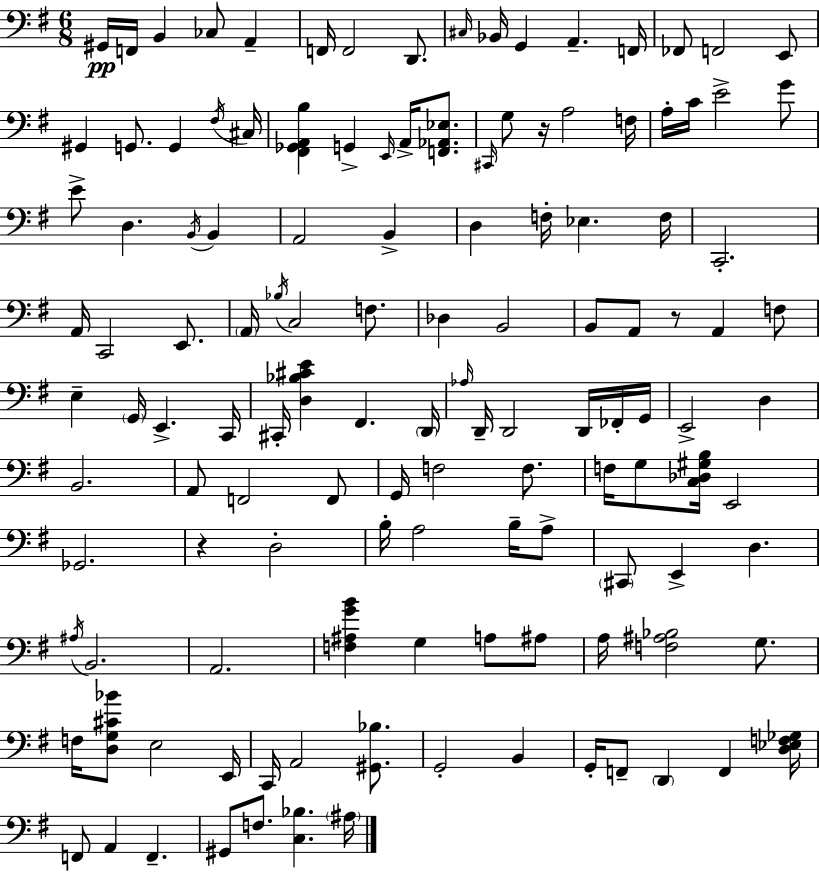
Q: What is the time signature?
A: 6/8